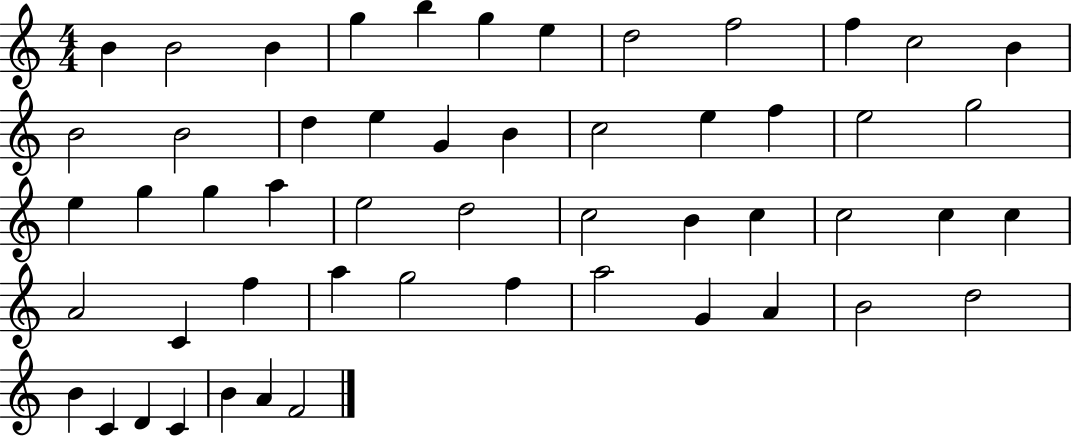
X:1
T:
M:4/4
L:1/8
K:C
B2 B4 B2 | g2 b2 g2 e2 | d4 f4 | f2 c4 B2 |
B4 B4 | d2 e2 G2 B2 | c4 e2 f2 | e4 g4 |
e2 g2 g2 a2 | e4 d4 | c4 B2 c2 | c4 c2 c2 |
A4 C2 f2 | a2 g4 f2 | a4 G2 A2 | B4 d4 |
B2 C2 D2 C2 | B2 A2 F4 |]